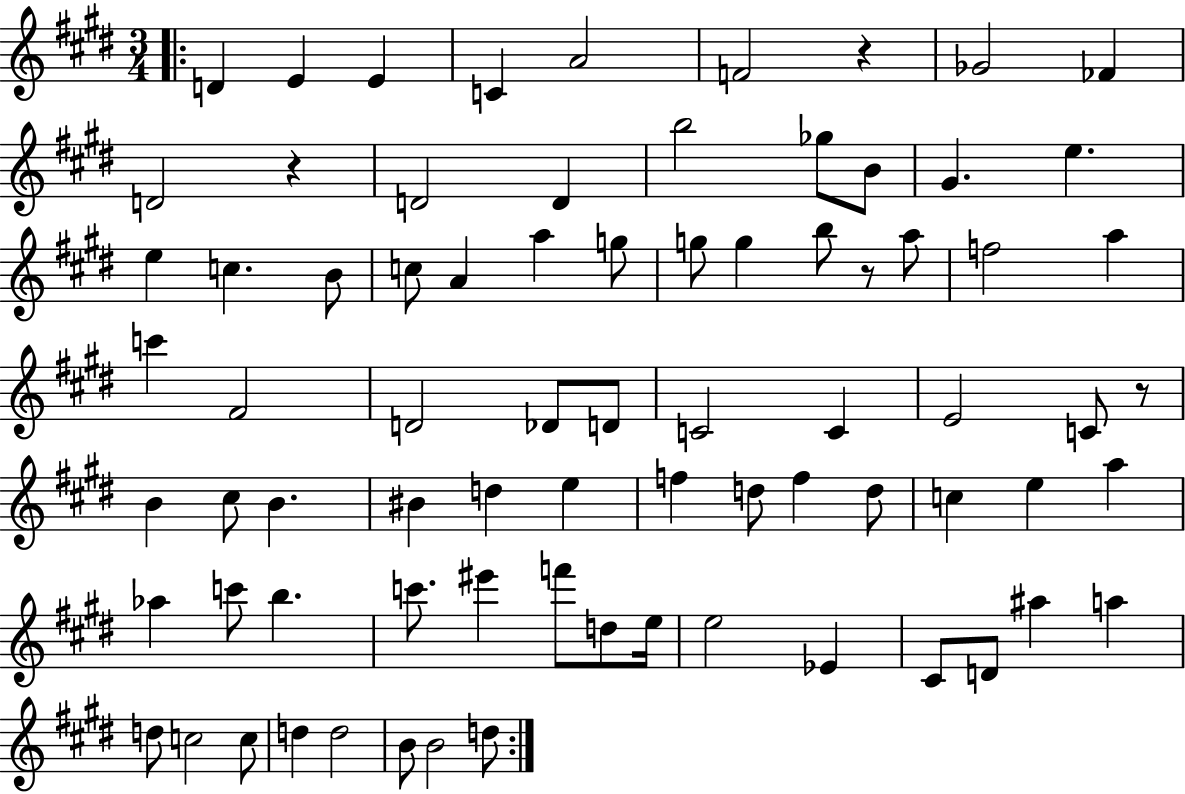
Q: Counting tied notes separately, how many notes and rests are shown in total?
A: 77